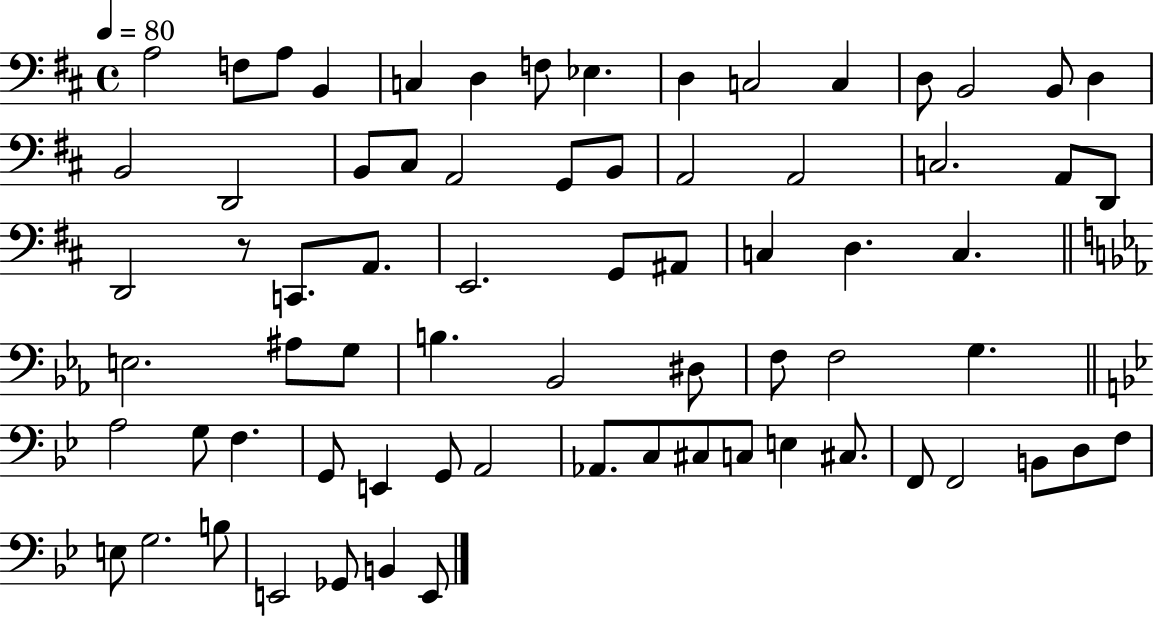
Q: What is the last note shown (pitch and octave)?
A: E2